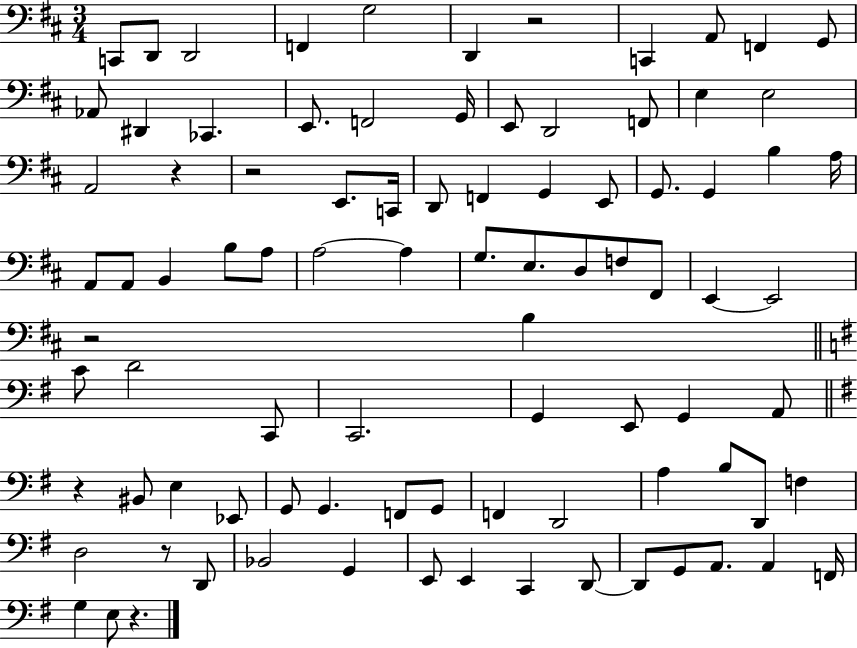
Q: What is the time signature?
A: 3/4